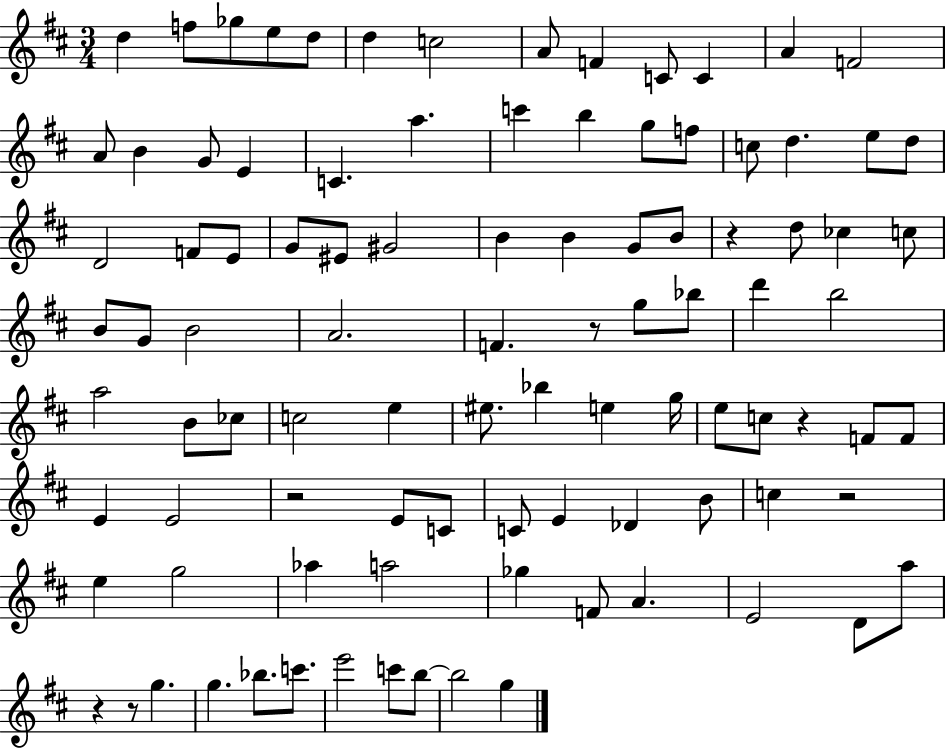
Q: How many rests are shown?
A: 7